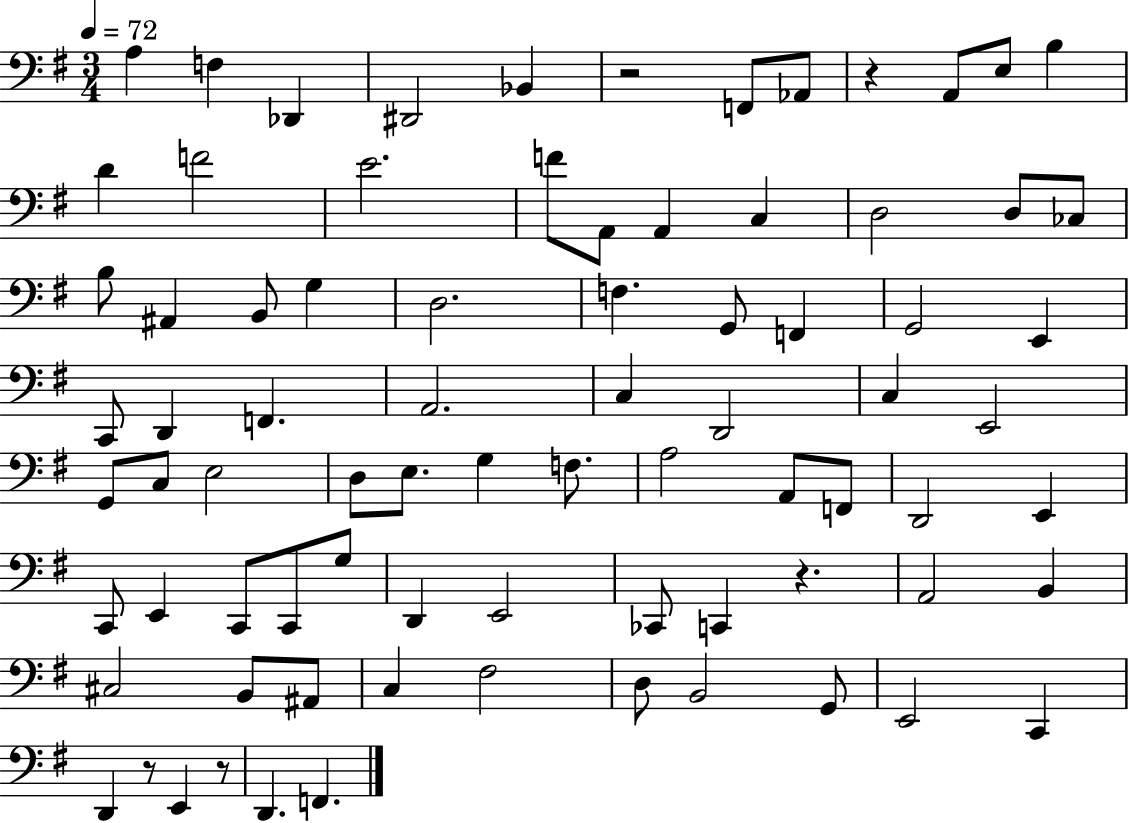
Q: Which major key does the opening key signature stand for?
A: G major